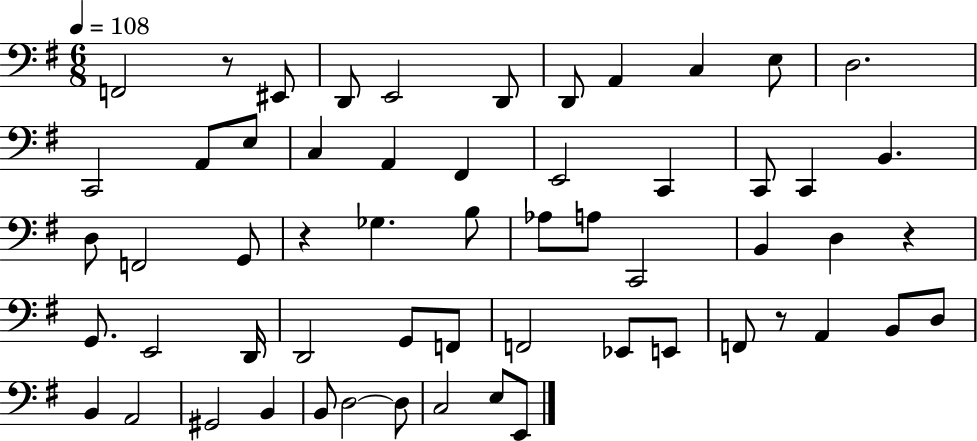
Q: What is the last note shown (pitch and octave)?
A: E2